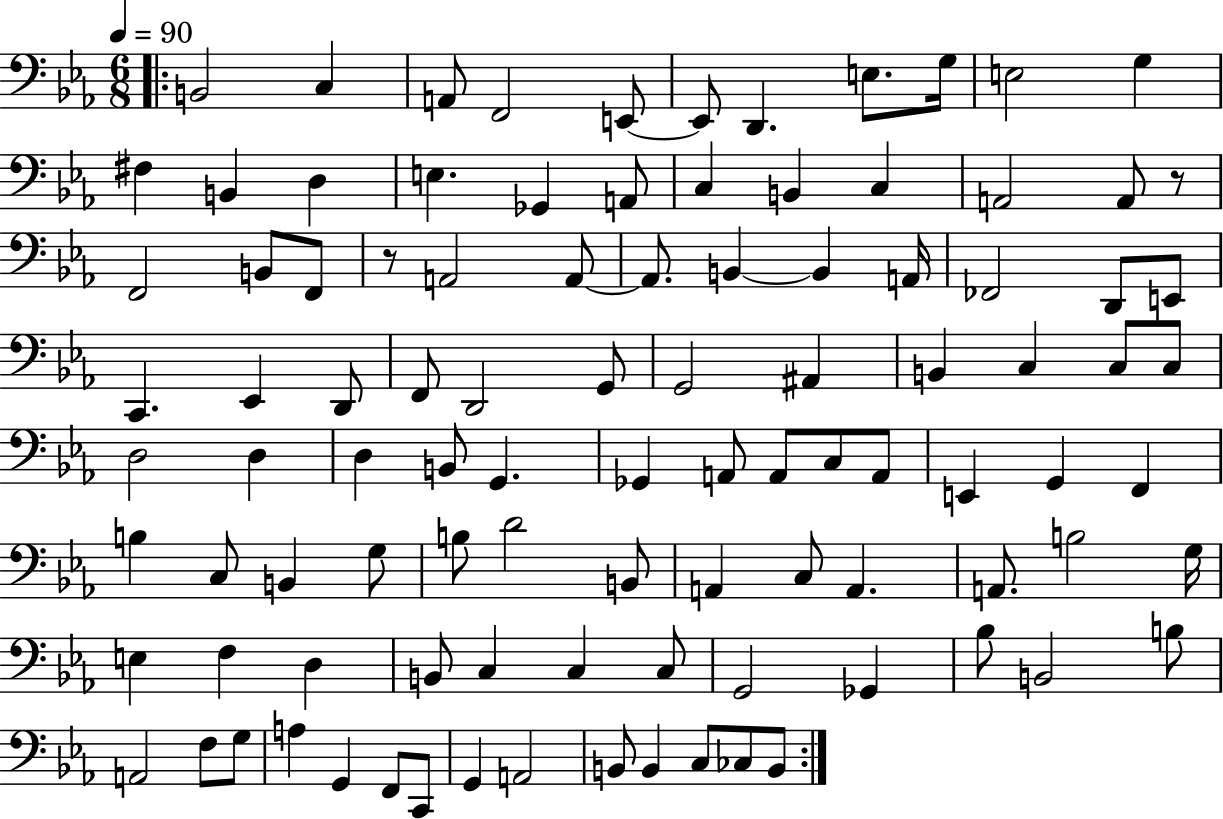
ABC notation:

X:1
T:
M:6/8
L:1/8
Q:1/4=90
K:Eb clef=bass
|: =B,,4 C,2 | =A,, F,,4 =E,,- | =E,, D,,3 =E,3/2 G,/2 | =E,4 G,2 |
^F,2 =B,,2 D,2 | =E,3 _G,,2 =A,, | C,2 =B,,2 C,2 | =A,,4 =A,, z |
F,,4 =B,, F,, | z =A,,4 =A,,- | =A,,3/2 =B,,2- =B,,2 =A,,/2 | _F,,4 D,, =E,, |
C,,3 E,,2 D,, | F,, D,,4 G,, | G,,4 ^A,,2 | =B,,2 C,2 C, C, |
D,4 D,2 | D,2 =B,, G,,3 | _G,,2 =A,, =A,, C, =A,, | =E,,2 G,,2 F,,2 |
=B,2 C, =B,,2 G, | =B, D4 =B,, | =A,,2 C, =A,,3 | =A,,3/2 =B,4 G,/2 |
=E,2 F,2 D,2 | =B,, C,2 C,2 C, | G,,4 _G,,2 | B, =B,,4 =B, |
=A,,4 F, G, | =A,2 G,,2 F,, C,, | G,,2 =A,,4 | =B,, =B,,2 C, _C, =B,, :|